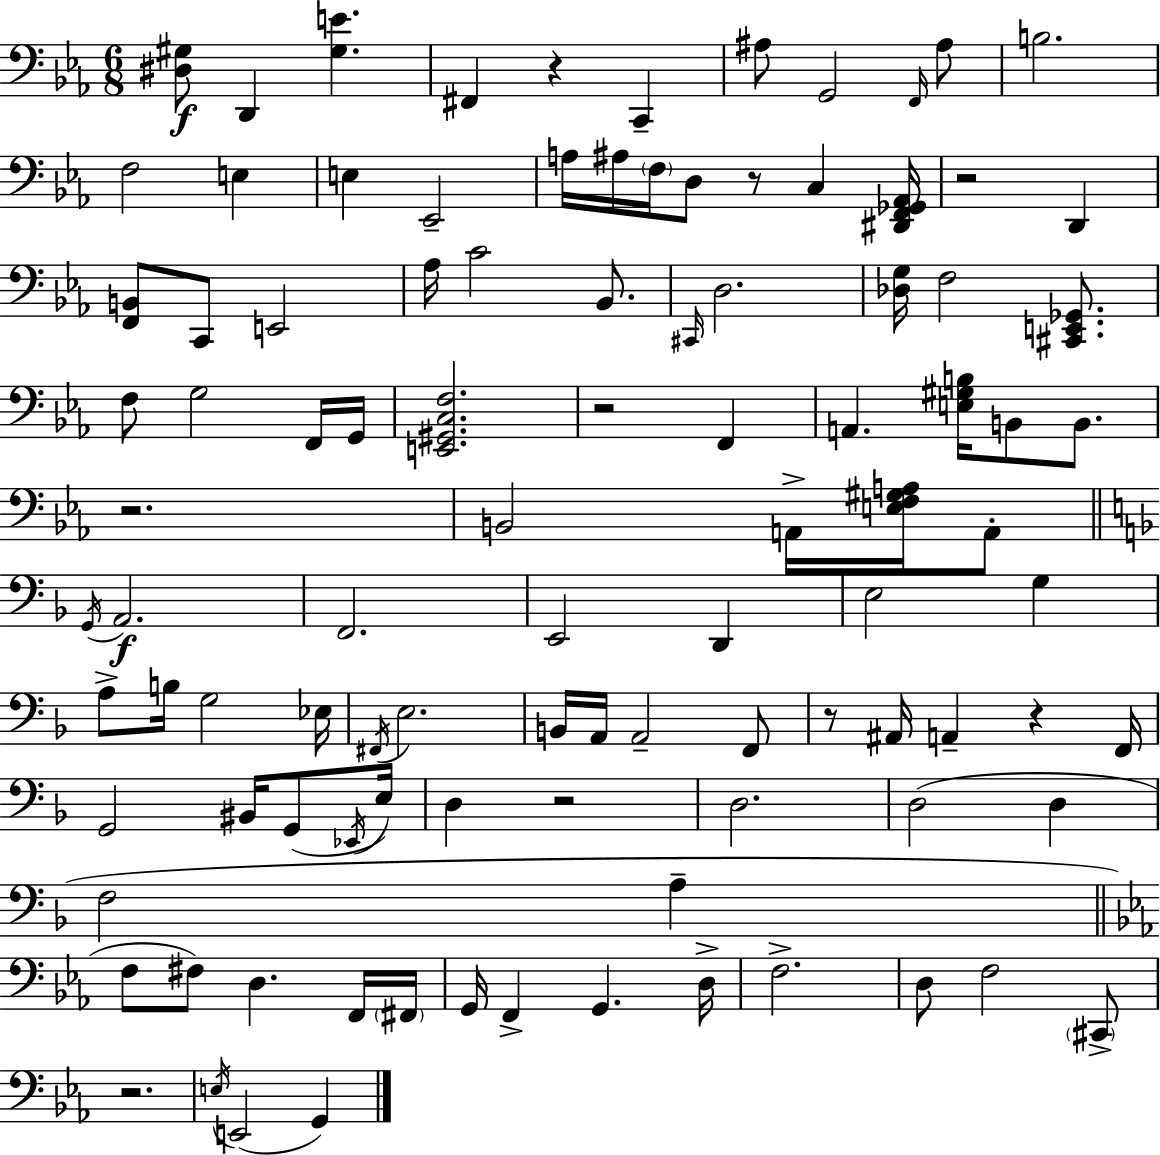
[D#3,G#3]/e D2/q [G#3,E4]/q. F#2/q R/q C2/q A#3/e G2/h {F2/s} A#3/e B3/h. F3/h E3/q E3/q Eb2/h A3/s A#3/s F3/s D3/e R/e C3/q [D#2,F2,Gb2,Ab2]/s R/h D2/q [F2,B2]/e C2/e E2/h Ab3/s C4/h Bb2/e. {C#2/s} D3/h. [Db3,G3]/s F3/h [C#2,E2,Gb2]/e. F3/e G3/h F2/s G2/s [E2,G#2,C3,F3]/h. R/h F2/q A2/q. [E3,G#3,B3]/s B2/e B2/e. R/h. B2/h A2/s [E3,F3,G#3,A3]/s A2/e {G2/s} A2/h. F2/h. E2/h D2/q E3/h G3/q A3/e B3/s G3/h Eb3/s {F#2/s} E3/h. B2/s A2/s A2/h F2/e R/e A#2/s A2/q R/q F2/s G2/h B#2/s G2/e {Eb2/s} E3/s D3/q R/h D3/h. D3/h D3/q F3/h A3/q F3/e F#3/e D3/q. F2/s F#2/s G2/s F2/q G2/q. D3/s F3/h. D3/e F3/h C#2/e R/h. {E3/s} E2/h G2/q